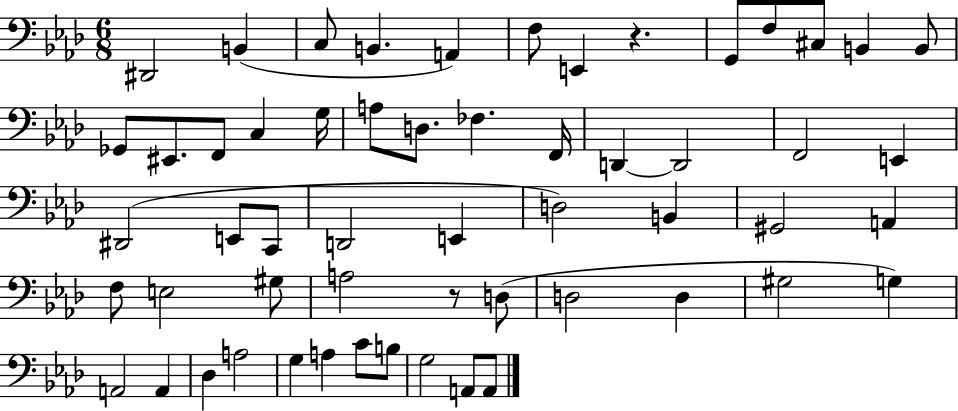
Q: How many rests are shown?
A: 2